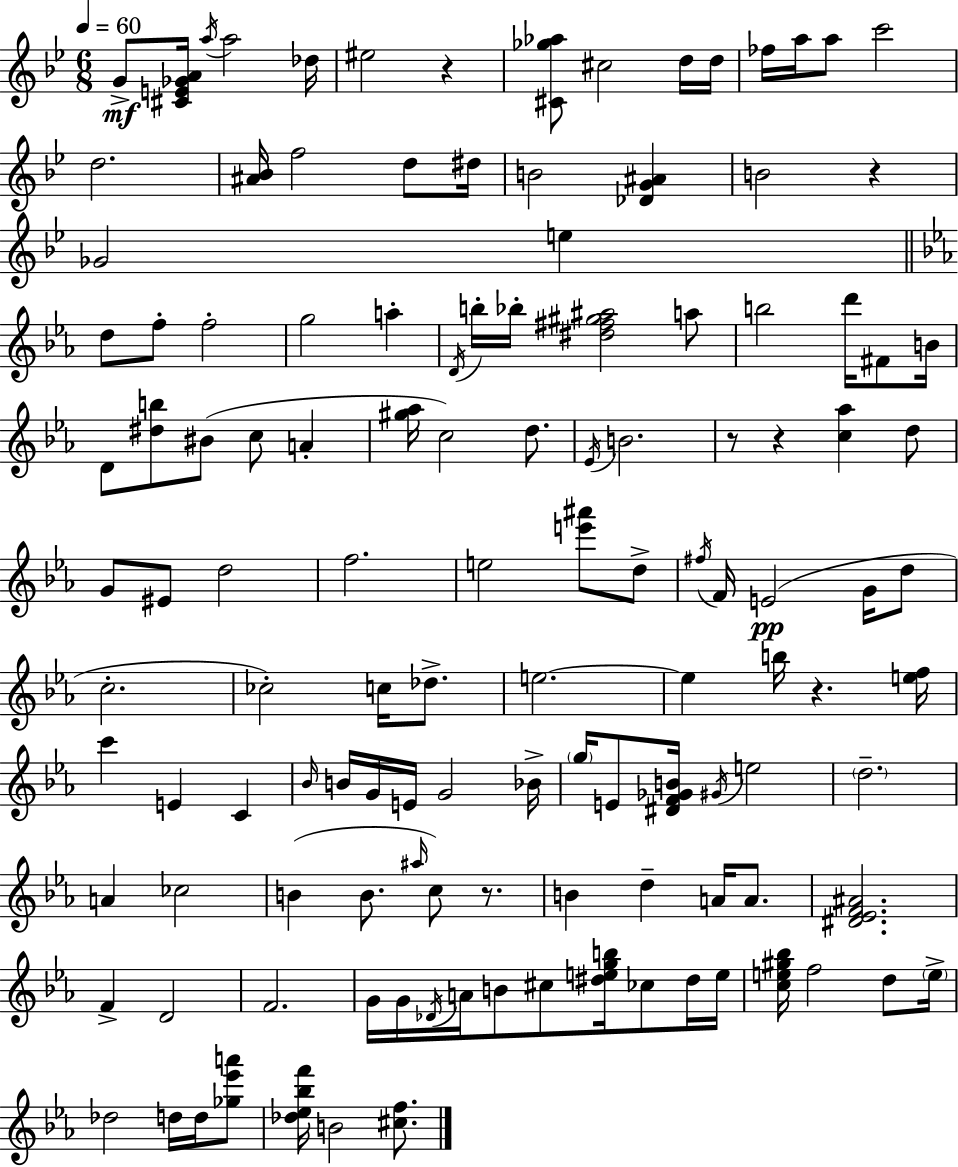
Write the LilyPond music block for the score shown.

{
  \clef treble
  \numericTimeSignature
  \time 6/8
  \key g \minor
  \tempo 4 = 60
  g'8->\mf <cis' e' ges' a'>16 \acciaccatura { a''16 } a''2 des''16 | eis''2 r4 | <cis' ges'' aes''>8 cis''2 d''16 d''16 | fes''16 a''16 a''8 c'''2 | \break d''2. | <ais' bes'>16 f''2 d''8 dis''16 | b'2 <des' g' ais'>4 | b'2 r4 | \break ges'2 e''4 | \bar "||" \break \key ees \major d''8 f''8-. f''2-. | g''2 a''4-. | \acciaccatura { d'16 } b''16-. bes''16-. <dis'' fis'' gis'' ais''>2 a''8 | b''2 d'''16 fis'8 b'16 | \break d'8 <dis'' b''>8 bis'8( c''8 a'4-. | <gis'' aes''>16 c''2) d''8. | \acciaccatura { ees'16 } b'2. | r8 r4 <c'' aes''>4 d''8 | \break g'8 eis'8 d''2 | f''2. | e''2 <e''' ais'''>8 d''8-> | \acciaccatura { fis''16 } f'16 e'2(\pp g'16 d''8 | \break c''2.-. | ces''2-.) c''16 des''8.-> | e''2.~ | e''4 b''16 r4. <e'' f''>16 | \break c'''4 e'4 c'4 | \grace { bes'16 } b'16 g'16 e'16 g'2 bes'16-> | \parenthesize g''16 e'8 <dis' f' ges' b'>16 \acciaccatura { gis'16 } e''2 | \parenthesize d''2.-- | \break a'4 ces''2 | b'4( b'8. \grace { ais''16 }) c''8 r8. | b'4 d''4-- a'16 a'8. | <dis' ees' f' ais'>2. | \break f'4-> d'2 | f'2. | g'16 g'16 \acciaccatura { des'16 } a'16 b'8 cis''8 <dis'' e'' g'' b''>16 ces''8 dis''16 e''16 | <c'' e'' gis'' bes''>16 f''2 d''8 \parenthesize e''16-> | \break des''2 d''16 d''16 <ges'' ees''' a'''>8 | <des'' ees'' bes'' f'''>16 b'2 <cis'' f''>8. | \bar "|."
}